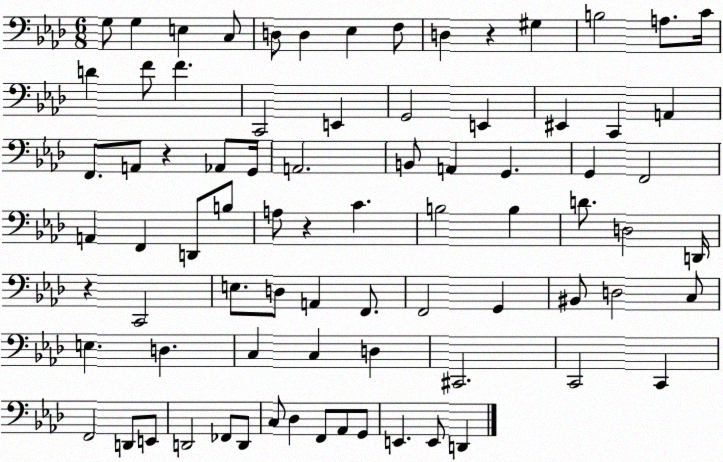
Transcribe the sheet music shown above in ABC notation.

X:1
T:
M:6/8
L:1/8
K:Ab clef=bass
G, G,2 =E,2 C, | =D, =D,2 E,2 F, | =D,2 z2 ^G,2 | =B,4 =A,3/2 C/2 |
=D2 F F3 | C,,4 =E,,2 | G,,4 =E,,2 | ^E,,2 C,,2 =A,,2 |
F,,3/2 =A,, z2 _A,, G,,/2 | =A,,6 | =B,, =A,,2 G,,3 | G,,2 F,,4 |
=A,,2 F,,2 =D,, =B, | =A, z2 C3 | =B,4 =B,2 | =D3/2 =D,4 =D,,/2 |
z2 C,,4 | =E,3/2 =D, =A,,2 F,,3/2 | F,,4 G,,2 | ^B,, =D,4 C, |
=E,3 =D,3 | C,2 C,2 =D,2 | ^C,,6 | C,,4 C,,2 |
F,,4 =D,, =E,, | =D,,4 _F,, =D,, | C, D,2 F,, A,, G,, | =E,,3 =E,, =D,,2 |]